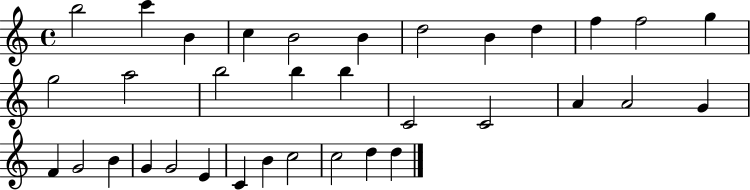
X:1
T:
M:C
L:1/8
K:C
b4 c'2 B2 | c2 B4 B2 | d4 B2 d2 | f2 f4 g2 |
g4 a4 | b4 b2 b2 | C4 C4 | A2 A4 G2 |
F2 G4 B2 | G2 G4 E2 | C2 B2 c4 | c4 d2 d2 |]